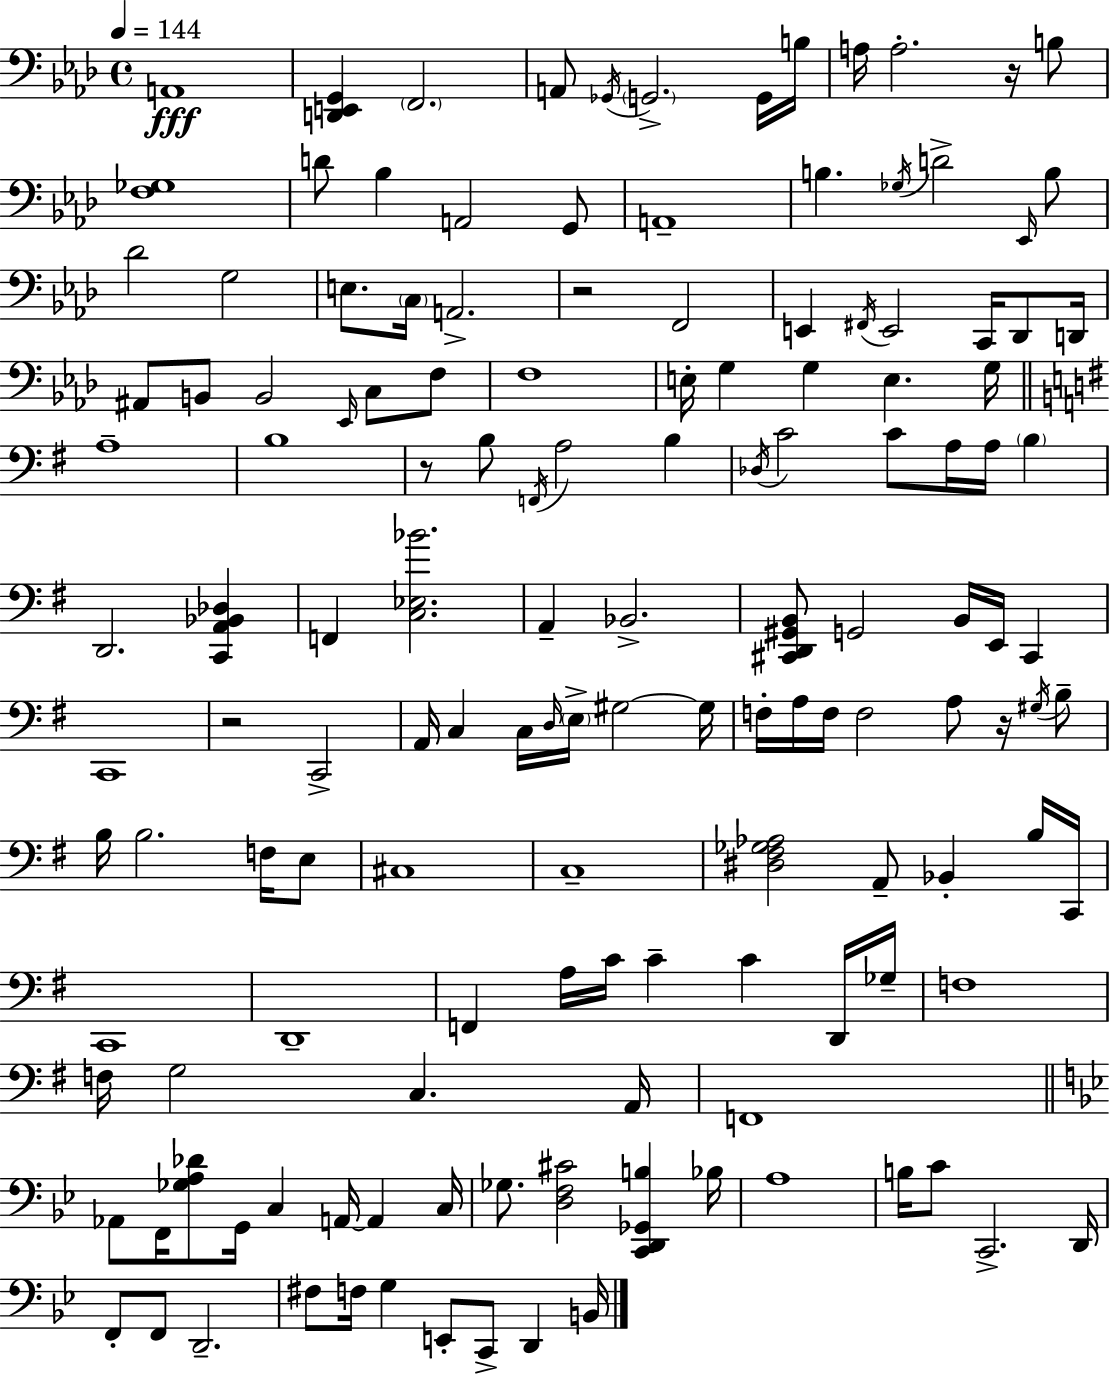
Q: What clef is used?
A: bass